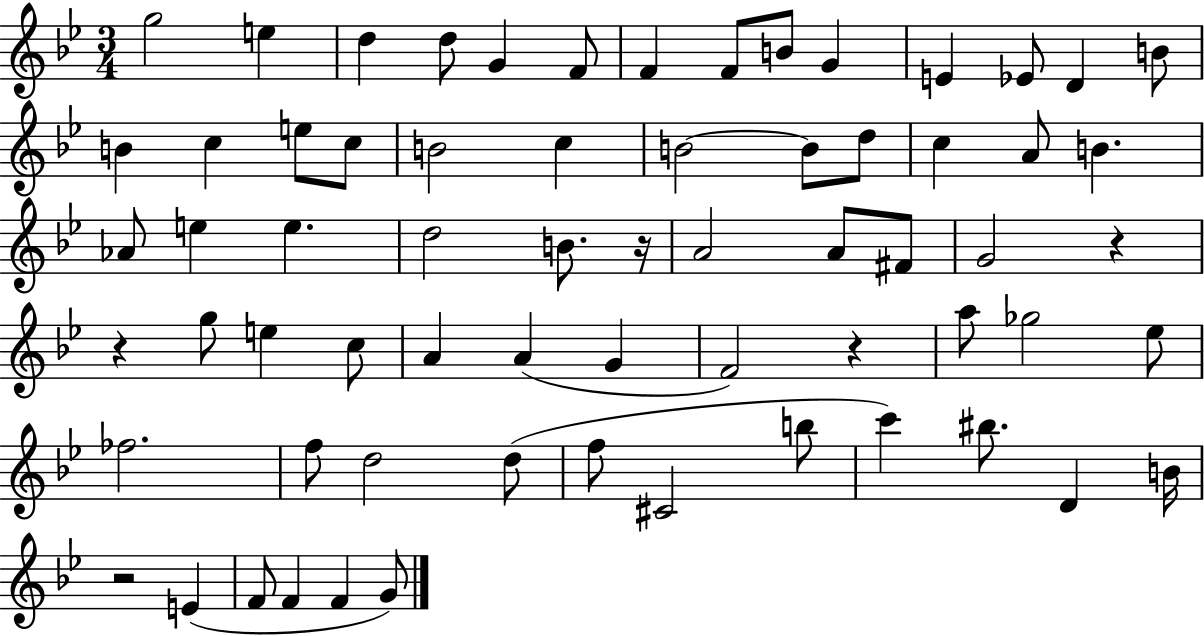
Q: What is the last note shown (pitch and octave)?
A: G4